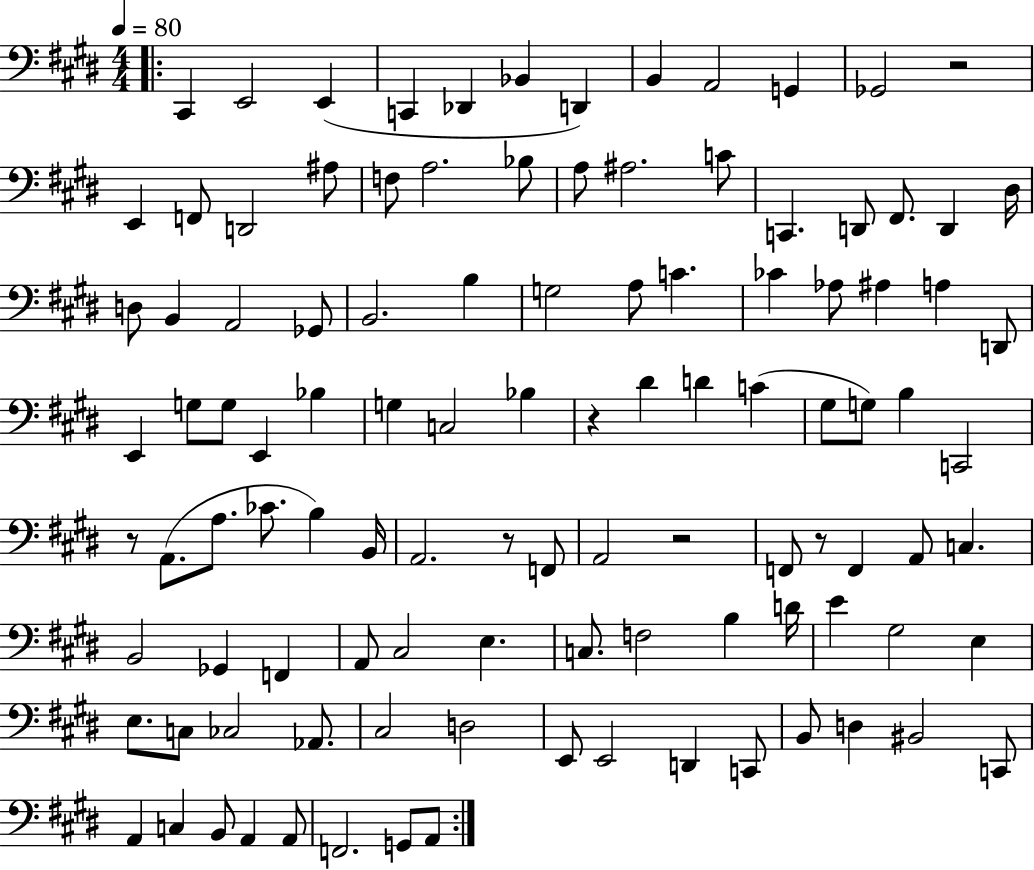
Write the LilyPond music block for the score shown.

{
  \clef bass
  \numericTimeSignature
  \time 4/4
  \key e \major
  \tempo 4 = 80
  \repeat volta 2 { \bar ".|:" cis,4 e,2 e,4( | c,4 des,4 bes,4 d,4) | b,4 a,2 g,4 | ges,2 r2 | \break e,4 f,8 d,2 ais8 | f8 a2. bes8 | a8 ais2. c'8 | c,4. d,8 fis,8. d,4 dis16 | \break d8 b,4 a,2 ges,8 | b,2. b4 | g2 a8 c'4. | ces'4 aes8 ais4 a4 d,8 | \break e,4 g8 g8 e,4 bes4 | g4 c2 bes4 | r4 dis'4 d'4 c'4( | gis8 g8) b4 c,2 | \break r8 a,8.( a8. ces'8. b4) b,16 | a,2. r8 f,8 | a,2 r2 | f,8 r8 f,4 a,8 c4. | \break b,2 ges,4 f,4 | a,8 cis2 e4. | c8. f2 b4 d'16 | e'4 gis2 e4 | \break e8. c8 ces2 aes,8. | cis2 d2 | e,8 e,2 d,4 c,8 | b,8 d4 bis,2 c,8 | \break a,4 c4 b,8 a,4 a,8 | f,2. g,8 a,8 | }
}